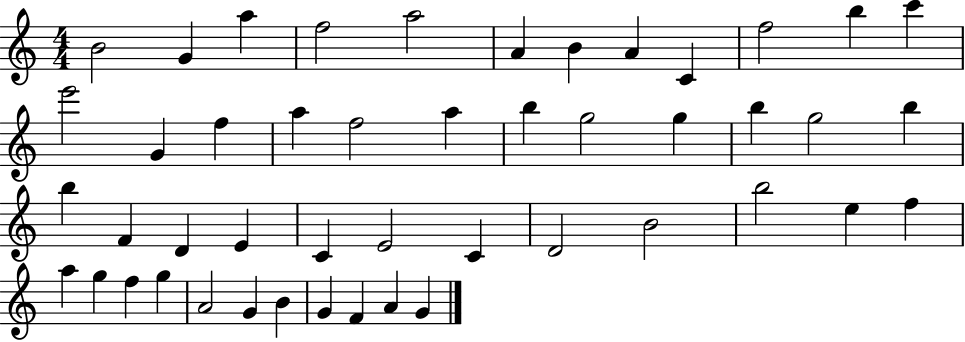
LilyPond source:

{
  \clef treble
  \numericTimeSignature
  \time 4/4
  \key c \major
  b'2 g'4 a''4 | f''2 a''2 | a'4 b'4 a'4 c'4 | f''2 b''4 c'''4 | \break e'''2 g'4 f''4 | a''4 f''2 a''4 | b''4 g''2 g''4 | b''4 g''2 b''4 | \break b''4 f'4 d'4 e'4 | c'4 e'2 c'4 | d'2 b'2 | b''2 e''4 f''4 | \break a''4 g''4 f''4 g''4 | a'2 g'4 b'4 | g'4 f'4 a'4 g'4 | \bar "|."
}